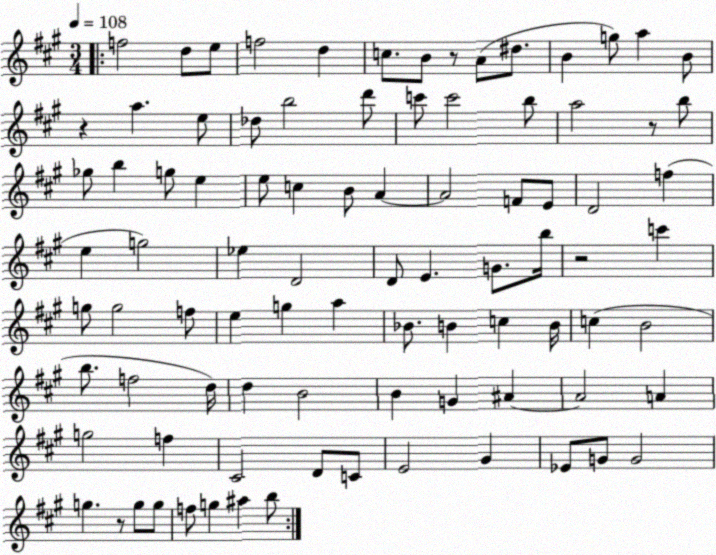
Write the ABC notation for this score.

X:1
T:
M:3/4
L:1/8
Q:1/4=108
K:A
|: =f4 d e | =f4 d2 | =c3/2 B z (A ^d3/2 | B2 =g) a2 B |
z2 a3 e | _d b4 =d' | =c' =c'4 b | a4 z b |
_g b2 =g e2 | e =c2 B A2- | A4 =F E | D4 (=f2 |
e2 =g4) | _e2 D4 | D E3 =G3/2 b/2 | z4 =c'2 |
=g =g4 =f | e2 =g2 a2 | _B3/2 =B2 =c2 =B/2 | (=c2 B4 |
b3/2 =f4 d/2) | d2 B4 | B2 =G2 ^A2- | ^A4 =A2 |
=g4 =f2 | C4 D =C | E4 G2 | _E =G =G4 |
=g3 z =g =g | =f =g2 ^a2 b :|